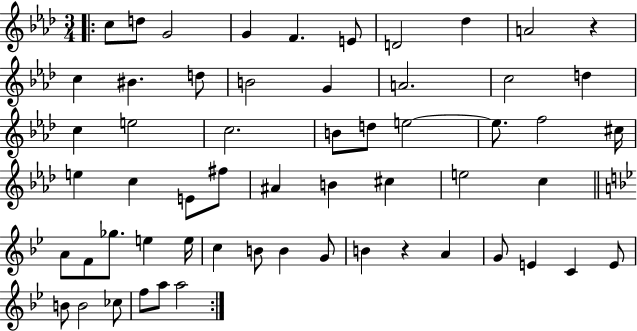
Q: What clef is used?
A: treble